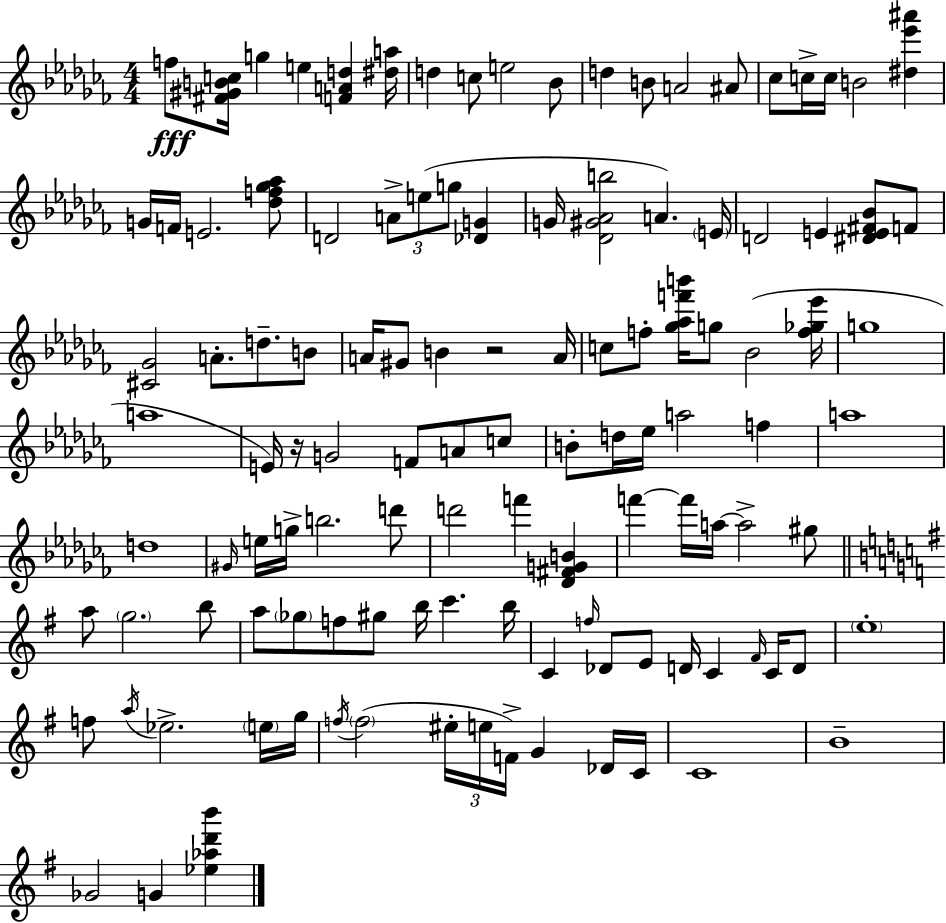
F5/e [F#4,G#4,B4,C5]/s G5/q E5/q [F4,A4,D5]/q [D#5,A5]/s D5/q C5/e E5/h Bb4/e D5/q B4/e A4/h A#4/e Cb5/e C5/s C5/s B4/h [D#5,Eb6,A#6]/q G4/s F4/s E4/h. [Db5,F5,Gb5,Ab5]/e D4/h 3(A4/e E5/e G5/e) [Db4,G4]/q G4/s [Db4,G#4,Ab4,B5]/h A4/q. E4/s D4/h E4/q [D#4,E4,F#4,Bb4]/e F4/e [C#4,Gb4]/h A4/e. D5/e. B4/e A4/s G#4/e B4/q R/h A4/s C5/e F5/e [Gb5,Ab5,F6,B6]/s G5/e Bb4/h [F5,Gb5,Eb6]/s G5/w A5/w E4/s R/s G4/h F4/e A4/e C5/e B4/e D5/s Eb5/s A5/h F5/q A5/w D5/w {G#4/s} E5/s G5/s B5/h. D6/e D6/h F6/q [Db4,F#4,G4,B4]/q F6/q F6/s A5/s A5/h G#5/e A5/e G5/h. B5/e A5/e Gb5/e F5/e G#5/e B5/s C6/q. B5/s C4/q {F5/s} Db4/e E4/e D4/s C4/q {F#4/s} C4/s D4/e E5/w F5/e {A5/s} Eb5/h. E5/s G5/s {F5/s} F5/h 3(E#5/s E5/s F4/s) G4/q Db4/s C4/s C4/w B4/w Gb4/h G4/q [Eb5,Ab5,D6,B6]/q